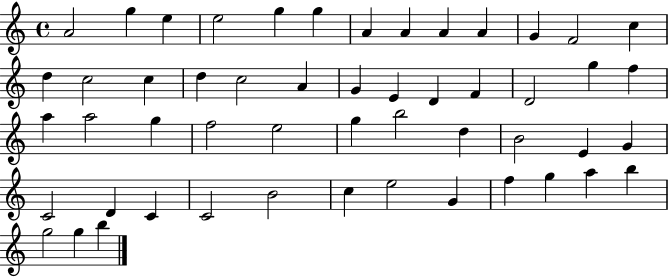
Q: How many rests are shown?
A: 0